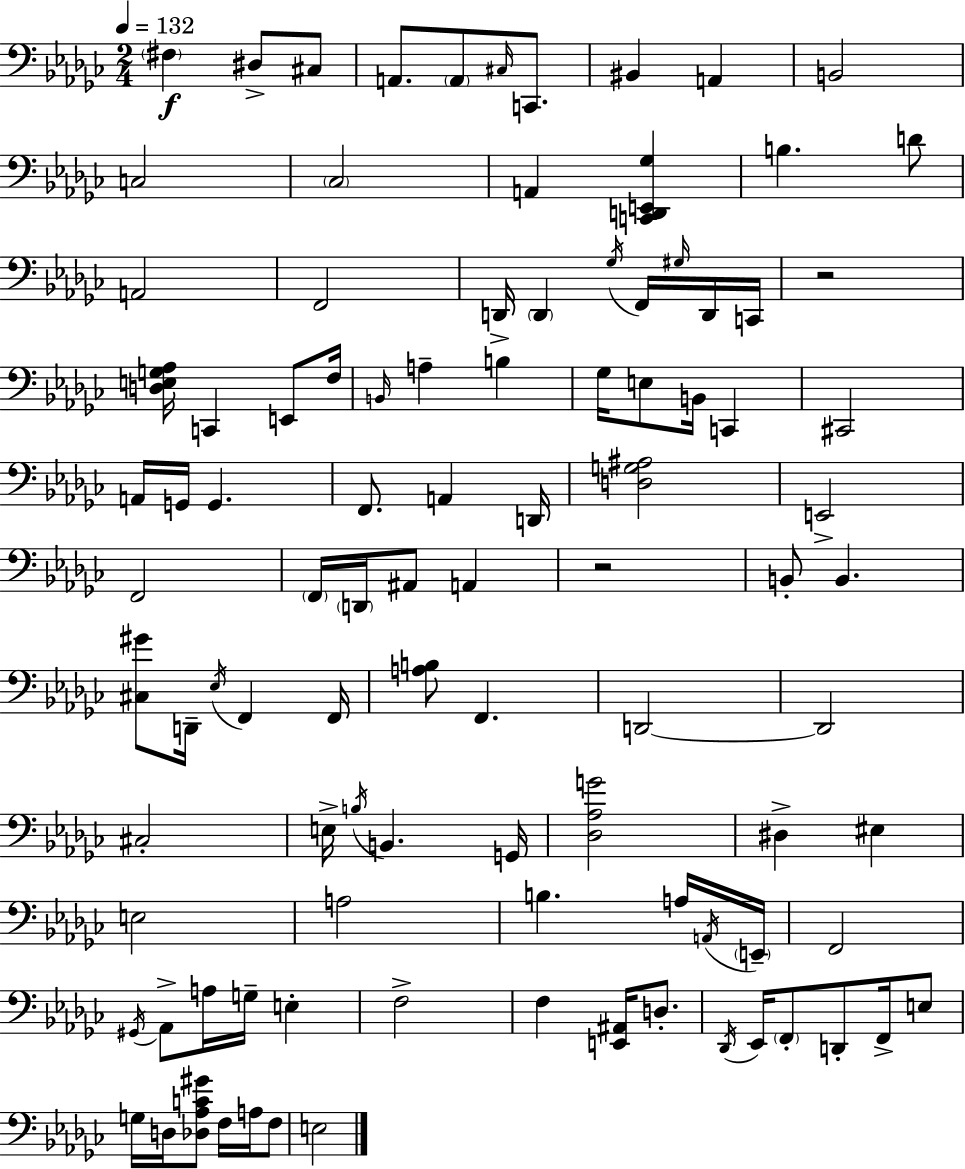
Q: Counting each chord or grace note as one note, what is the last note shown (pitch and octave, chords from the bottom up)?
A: E3